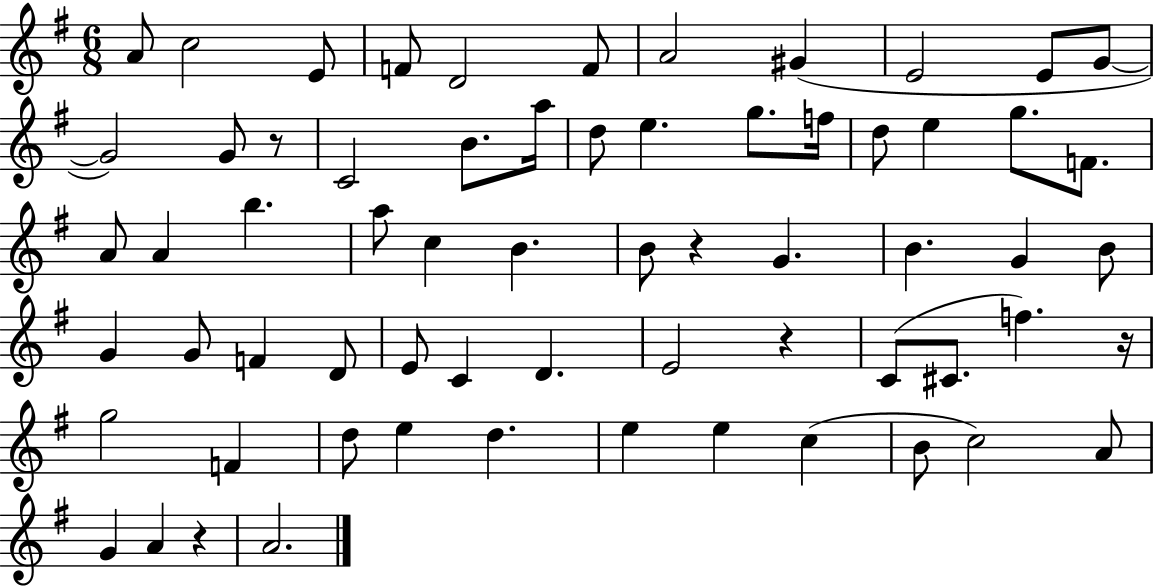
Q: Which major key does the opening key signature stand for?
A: G major